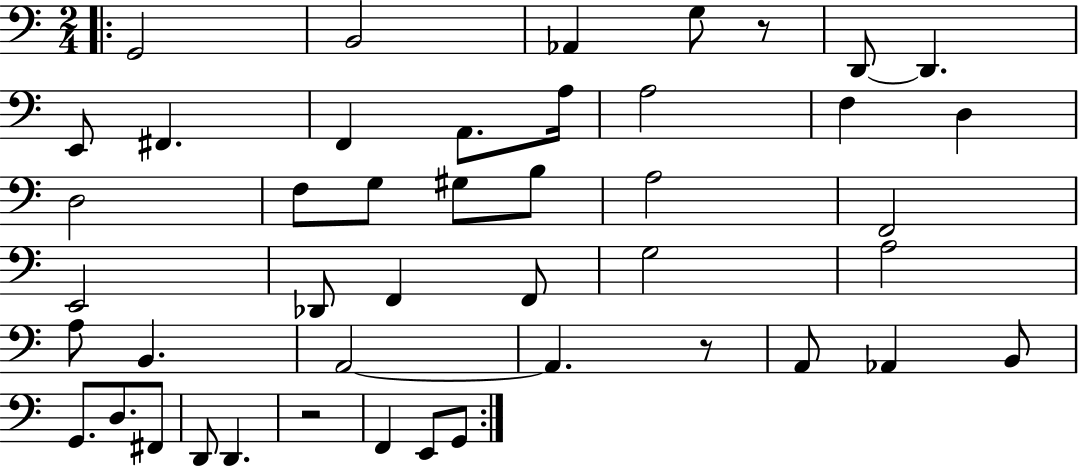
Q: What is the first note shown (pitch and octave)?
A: G2